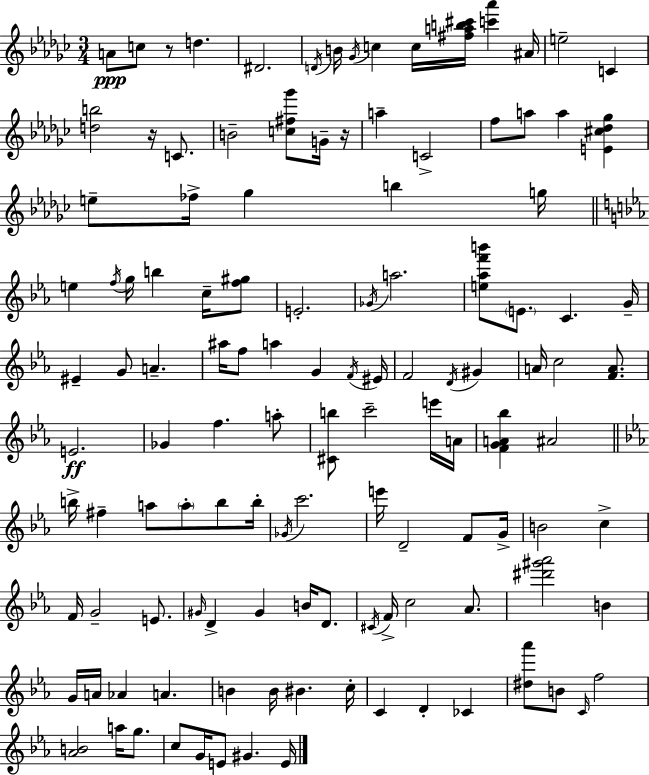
A4/e C5/e R/e D5/q. D#4/h. {D4/s} B4/s {Gb4/s} C5/q C5/s [F#5,A5,B5,C#6]/s [C6,Ab6]/q A#4/s E5/h C4/q [D5,B5]/h R/s C4/e. B4/h [C5,F#5,Gb6]/e G4/s R/s A5/q C4/h F5/e A5/e A5/q [E4,C#5,Db5,Gb5]/q E5/e Fb5/s Gb5/q B5/q G5/s E5/q {F5/s} G5/s B5/q C5/s [F5,G#5]/e E4/h. {Gb4/s} A5/h. [E5,Ab5,F6,B6]/e E4/e. C4/q. G4/s E#4/q G4/e A4/q. A#5/s F5/e A5/q G4/q {F4/s} E#4/s F4/h {D4/s} G#4/q A4/s C5/h [F4,A4]/e. E4/h. Gb4/q F5/q. A5/e [C#4,B5]/e C6/h E6/s A4/s [F4,G4,A4,Bb5]/q A#4/h B5/s F#5/q A5/e A5/e B5/e B5/s {Gb4/s} C6/h. E6/s D4/h F4/e G4/s B4/h C5/q F4/s G4/h E4/e. {G#4/s} D4/q G#4/q B4/s D4/e. {C#4/s} F4/s C5/h Ab4/e. [D#6,G#6,Ab6]/h B4/q G4/s A4/s Ab4/q A4/q. B4/q B4/s B#4/q. C5/s C4/q D4/q Cb4/q [D#5,Ab6]/e B4/e {C4/s} F5/h [Ab4,B4]/h A5/s G5/e. C5/e G4/s E4/e G#4/q. E4/s